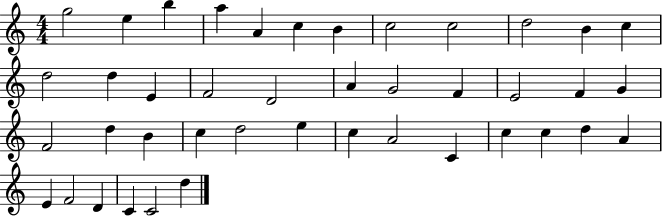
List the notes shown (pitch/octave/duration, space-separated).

G5/h E5/q B5/q A5/q A4/q C5/q B4/q C5/h C5/h D5/h B4/q C5/q D5/h D5/q E4/q F4/h D4/h A4/q G4/h F4/q E4/h F4/q G4/q F4/h D5/q B4/q C5/q D5/h E5/q C5/q A4/h C4/q C5/q C5/q D5/q A4/q E4/q F4/h D4/q C4/q C4/h D5/q